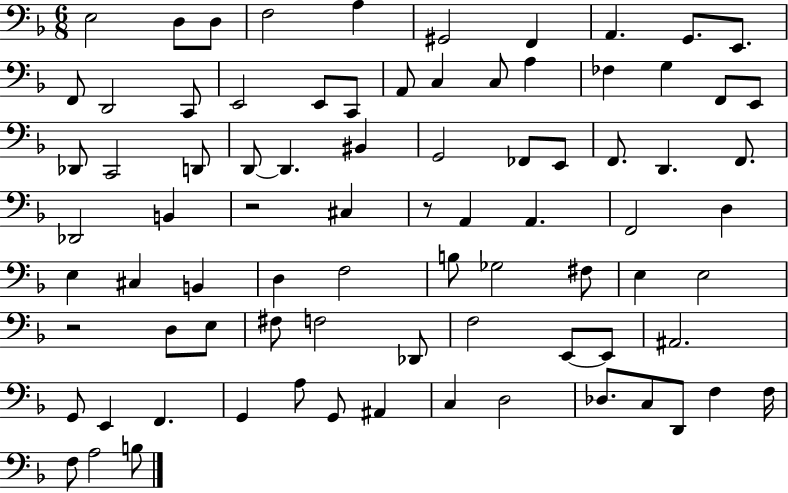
X:1
T:
M:6/8
L:1/8
K:F clef=bass
E,4 D, D, | F,4 A,2 | ^G,,4 F,,2 | A,,3 G,,3/2 E,,3/2 |
F,, D,,4 C,, | E,,4 E,, C,, | A,, C,2 C, A,2 | _F,2 G,2 =F,, E,, |
_D,, C,,4 =D,, | D,,- D,,3 ^B,,2 | G,,4 _F,, E,, | F,,3/2 D,,3 F,,3/2 |
_D,,4 =B,,2 | z4 ^C,2 | z A,,2 A,,3 | F,,4 D,2 |
E,2 ^C,2 =B,,2 | D,2 F,4 | =B, _G,4 ^F, | E,2 E,4 |
z4 D, E, | ^F, =F,4 _D,, | F,4 E,,- E,, | ^A,,6 |
G,, E,,2 F,,3 | G,,2 A, G,, ^A,,2 | C,2 D,4 | _D,3/2 C, =D,, F,2 F,/2 |
F, A,4 =B, |]